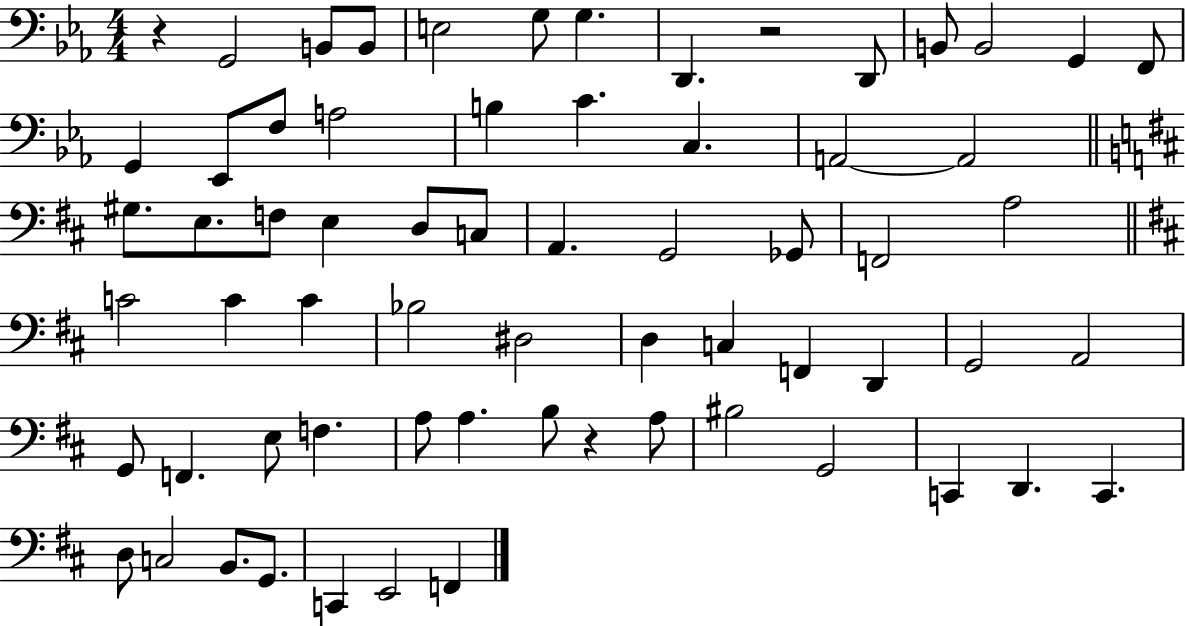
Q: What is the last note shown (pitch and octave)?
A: F2